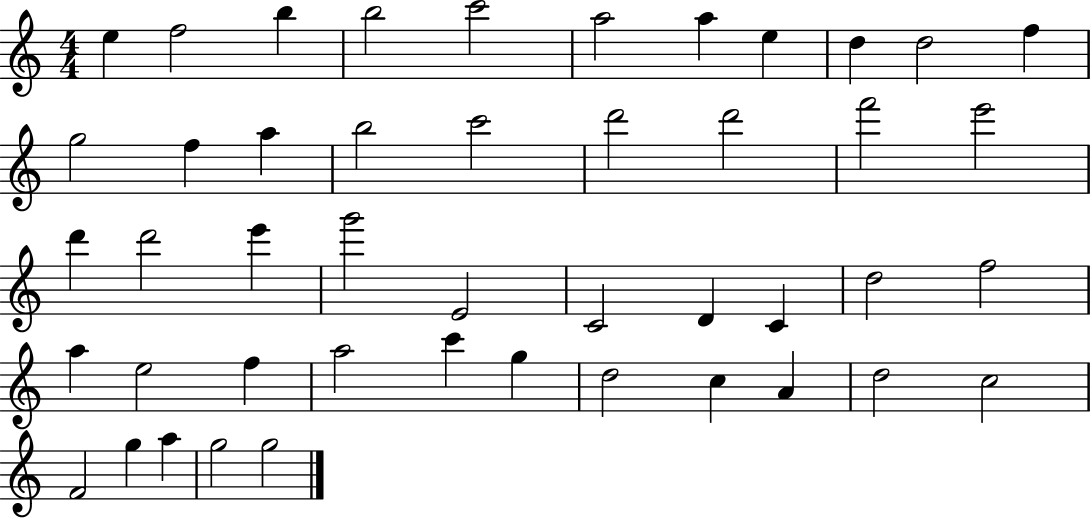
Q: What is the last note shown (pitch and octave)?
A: G5